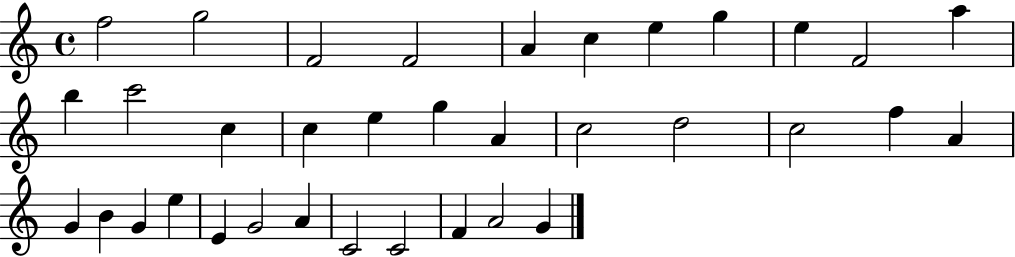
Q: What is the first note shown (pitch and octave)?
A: F5